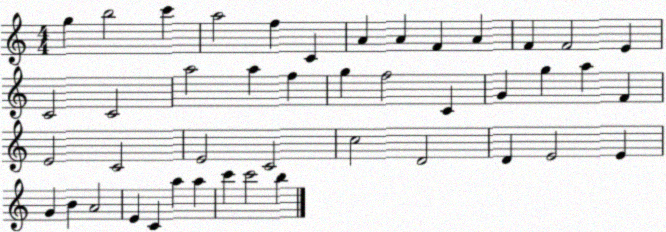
X:1
T:
M:4/4
L:1/8
K:C
g2 b4 c'2 | a4 f2 C2 | A2 A2 F2 A2 | F2 F4 E2 |
C4 C4 | a4 a2 f2 | g2 f4 C2 | G2 g2 a2 F2 |
E4 C4 | E4 C4 | c4 D4 | D2 E4 E2 |
G2 B2 A4 | E2 C2 a2 a2 | c'2 c'4 b2 |]